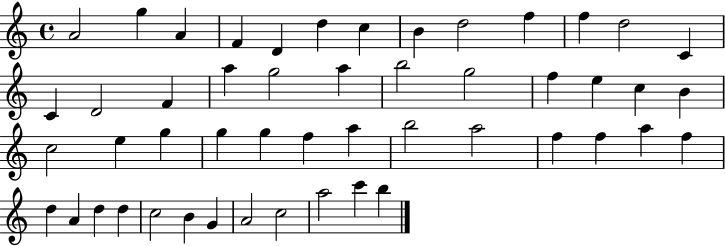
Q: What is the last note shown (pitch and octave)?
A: B5